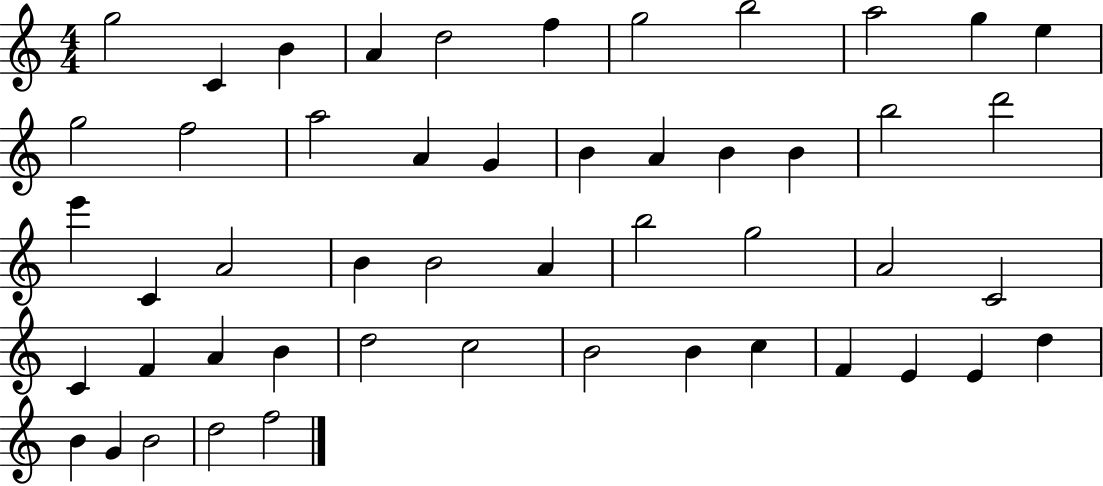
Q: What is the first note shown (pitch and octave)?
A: G5